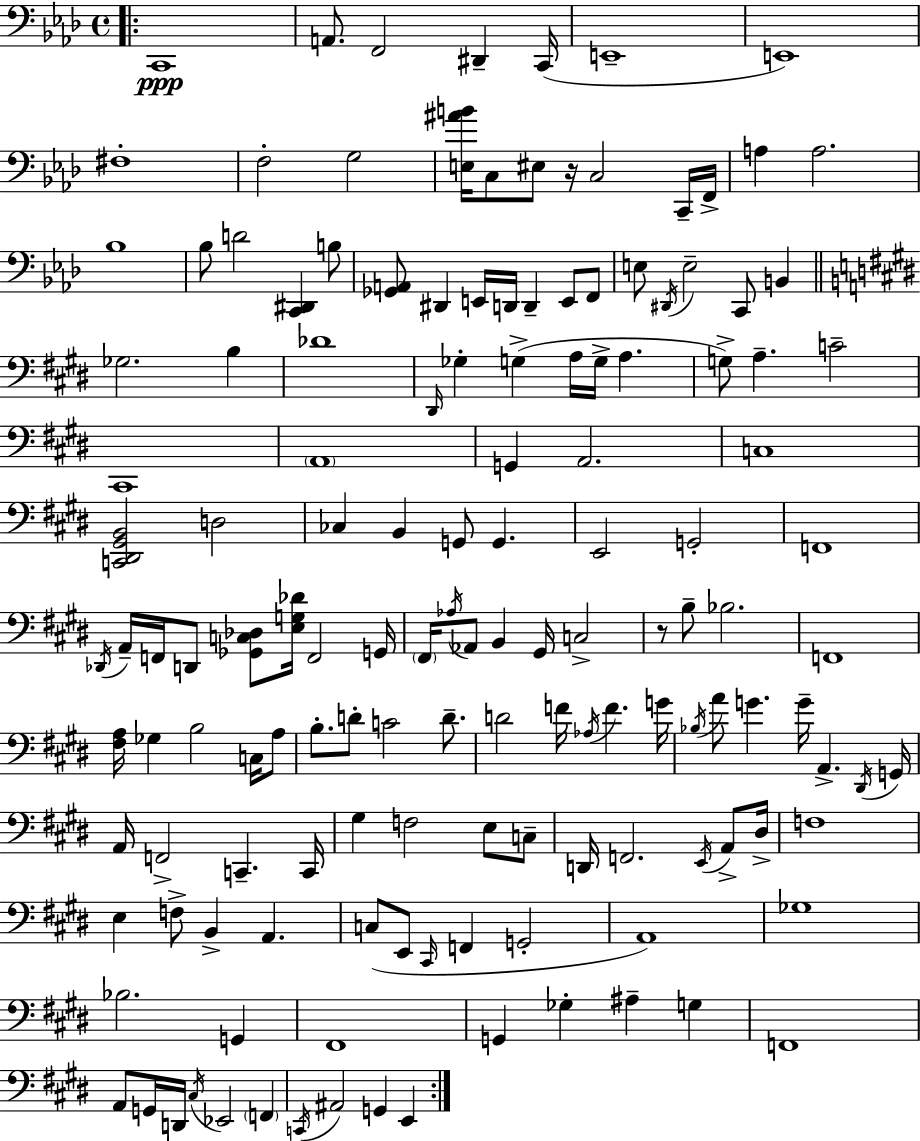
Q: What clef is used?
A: bass